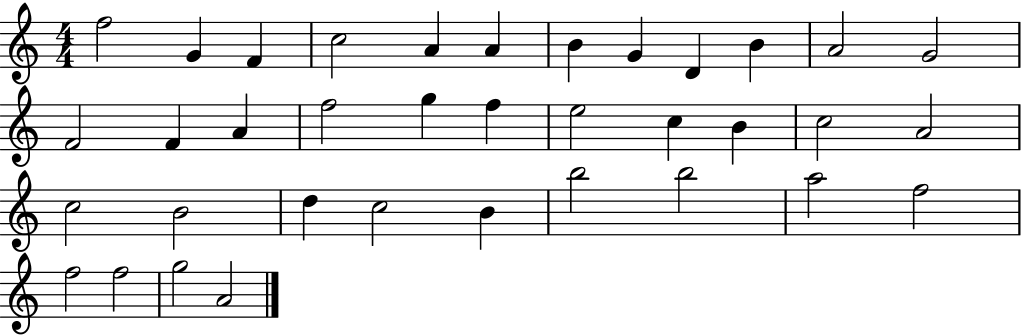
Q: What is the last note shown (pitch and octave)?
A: A4